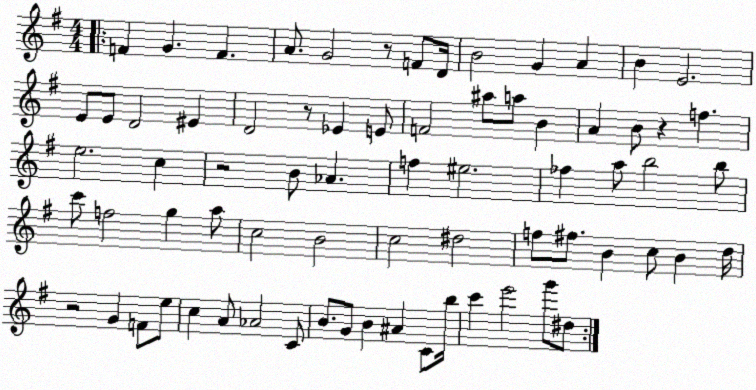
X:1
T:
M:4/4
L:1/8
K:G
|: =F2 G3 =F3 | A3/2 G4 z =F D/2 | B4 G2 A2 | B2 E6 |
E E D4 ^E2 | D4 z _E2 =E | =F4 ^a =a B2 | A2 B z2 =f3 |
e6 c2 | z4 B _A3 | =f2 ^e6 | _f2 a b4 b |
c' =f4 g2 a | c4 B4 | c4 ^d4 | =f ^f3/2 B2 c B2 d/2 |
z4 G2 =F e | c2 A _A4 C | B3/2 G B2 ^A2 C b/2 | c'2 e'4 g' ^d :|